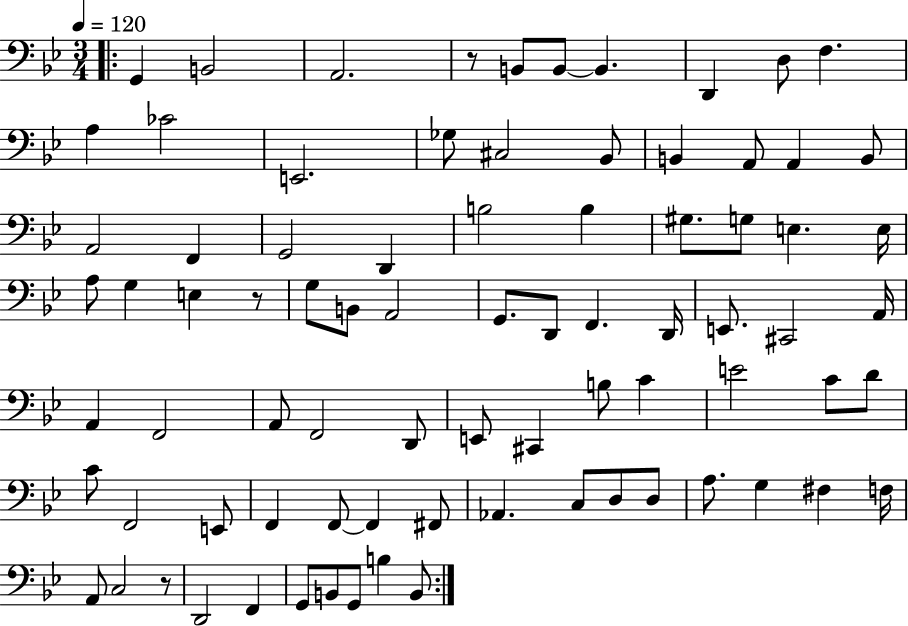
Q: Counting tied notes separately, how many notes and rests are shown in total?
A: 81